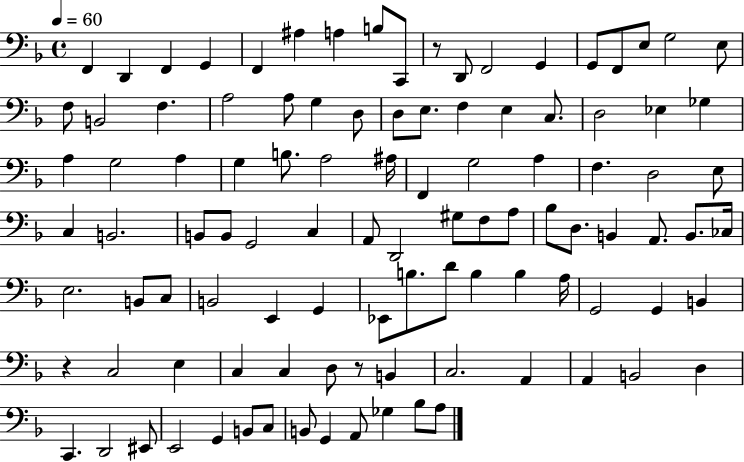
F2/q D2/q F2/q G2/q F2/q A#3/q A3/q B3/e C2/e R/e D2/e F2/h G2/q G2/e F2/e E3/e G3/h E3/e F3/e B2/h F3/q. A3/h A3/e G3/q D3/e D3/e E3/e. F3/q E3/q C3/e. D3/h Eb3/q Gb3/q A3/q G3/h A3/q G3/q B3/e. A3/h A#3/s F2/q G3/h A3/q F3/q. D3/h E3/e C3/q B2/h. B2/e B2/e G2/h C3/q A2/e D2/h G#3/e F3/e A3/e Bb3/e D3/e. B2/q A2/e. B2/e. Cb3/s E3/h. B2/e C3/e B2/h E2/q G2/q Eb2/e B3/e. D4/e B3/q B3/q A3/s G2/h G2/q B2/q R/q C3/h E3/q C3/q C3/q D3/e R/e B2/q C3/h. A2/q A2/q B2/h D3/q C2/q. D2/h E#2/e E2/h G2/q B2/e C3/e B2/e G2/q A2/e Gb3/q Bb3/e A3/e